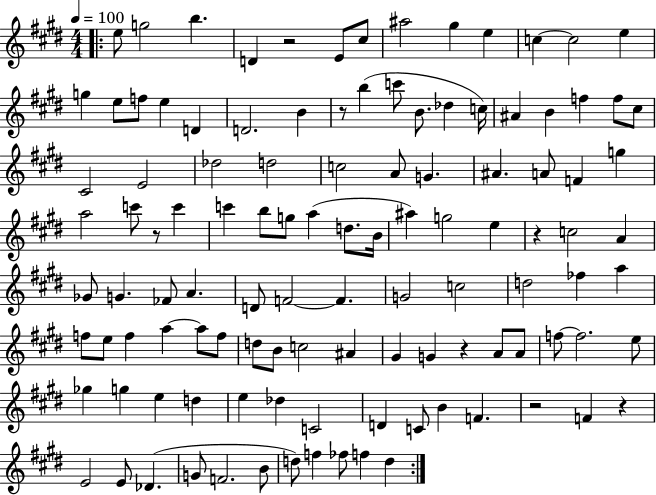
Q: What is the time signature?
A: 4/4